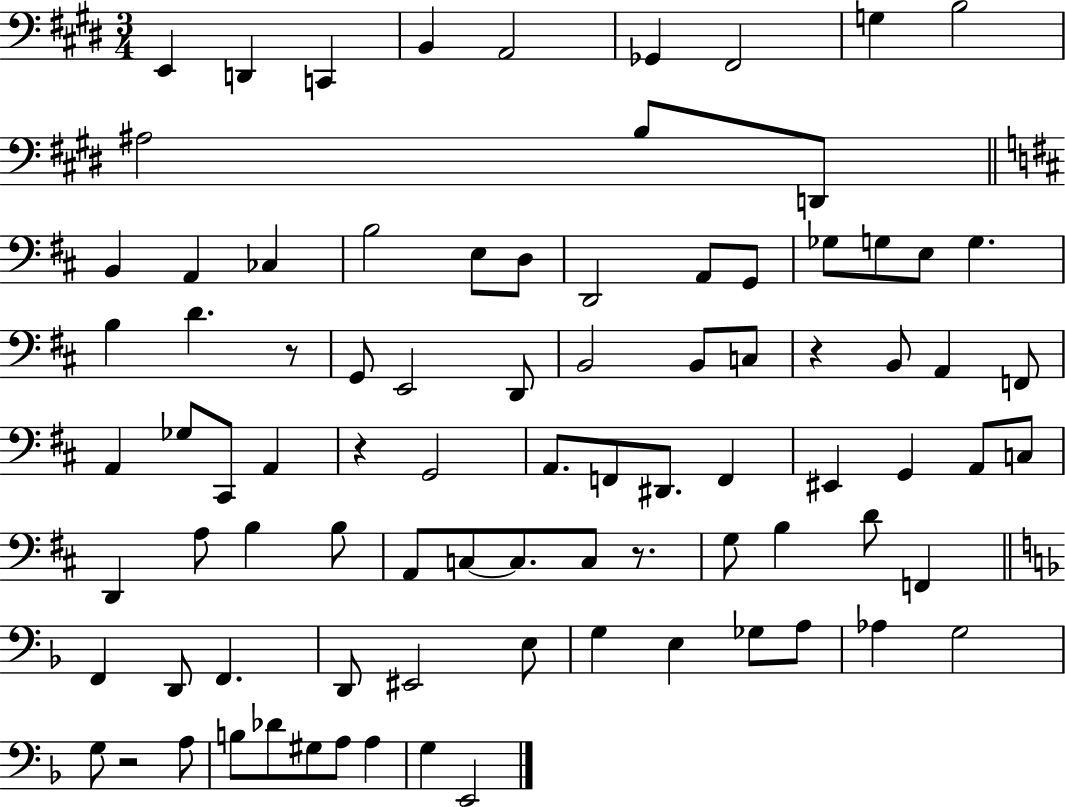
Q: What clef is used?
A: bass